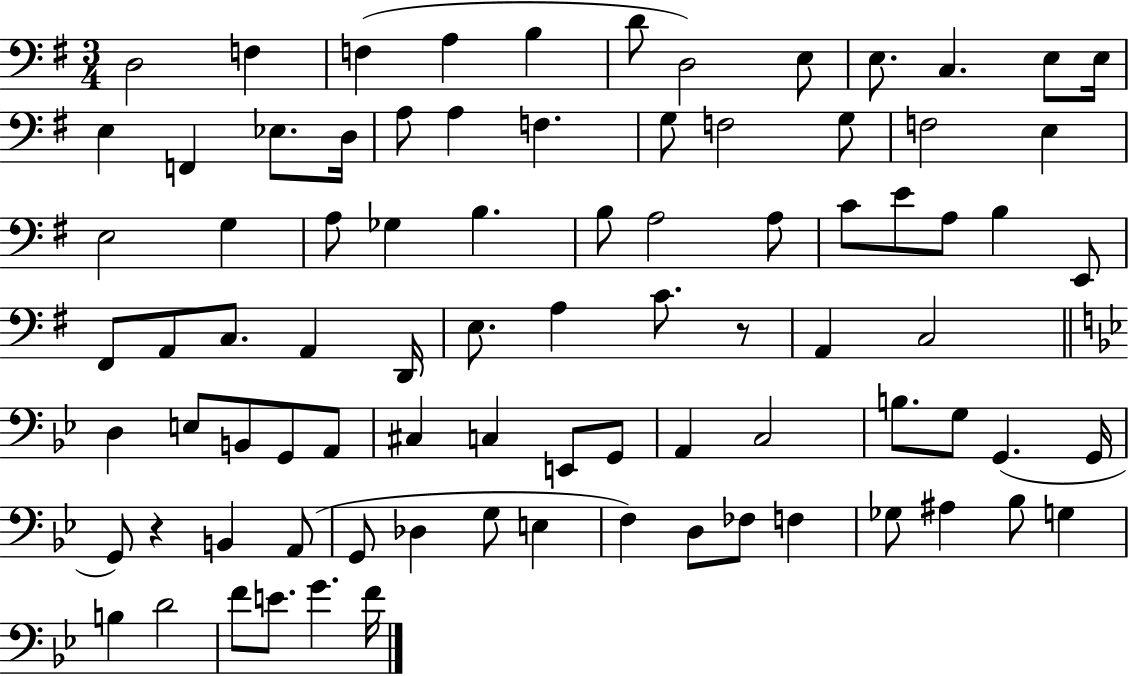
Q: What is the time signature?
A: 3/4